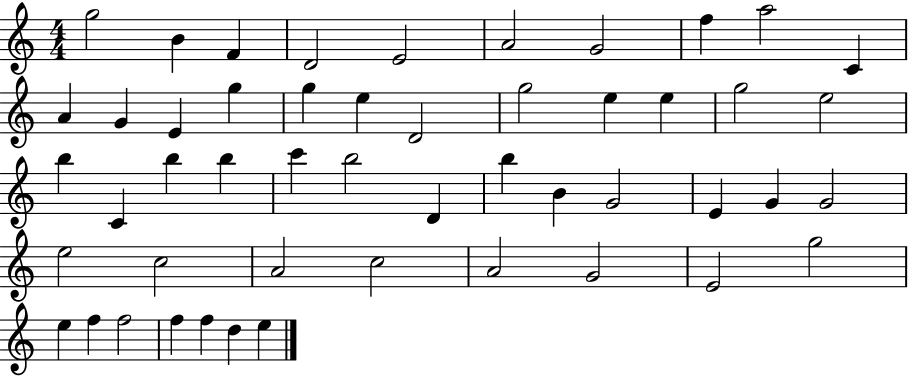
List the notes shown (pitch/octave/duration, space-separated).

G5/h B4/q F4/q D4/h E4/h A4/h G4/h F5/q A5/h C4/q A4/q G4/q E4/q G5/q G5/q E5/q D4/h G5/h E5/q E5/q G5/h E5/h B5/q C4/q B5/q B5/q C6/q B5/h D4/q B5/q B4/q G4/h E4/q G4/q G4/h E5/h C5/h A4/h C5/h A4/h G4/h E4/h G5/h E5/q F5/q F5/h F5/q F5/q D5/q E5/q